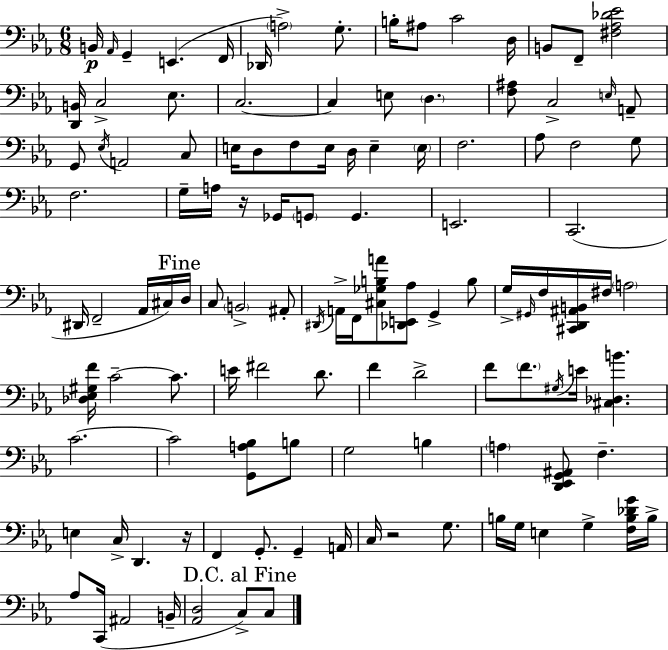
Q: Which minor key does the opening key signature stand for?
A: C minor